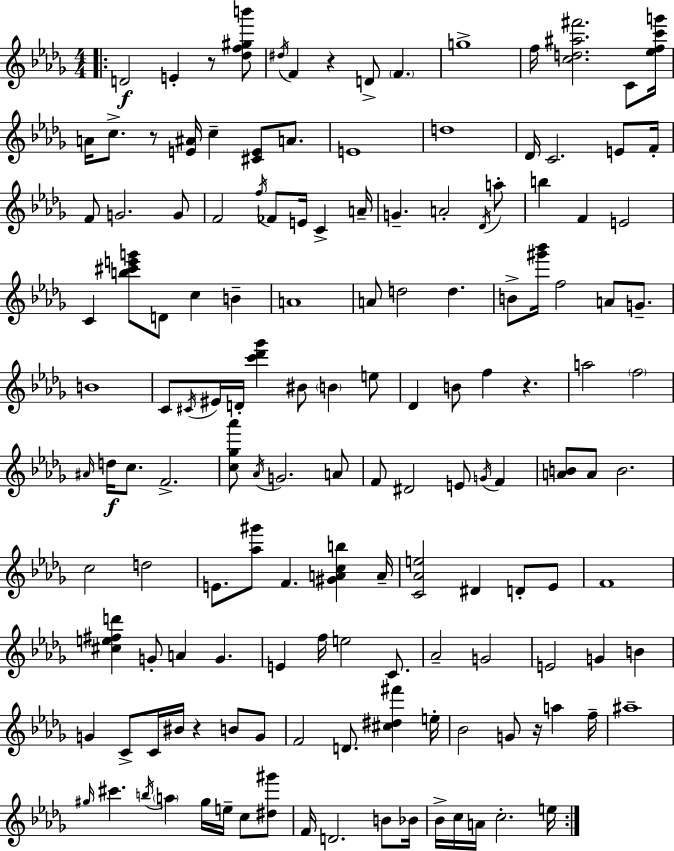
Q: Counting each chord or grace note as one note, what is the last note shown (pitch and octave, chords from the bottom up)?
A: E5